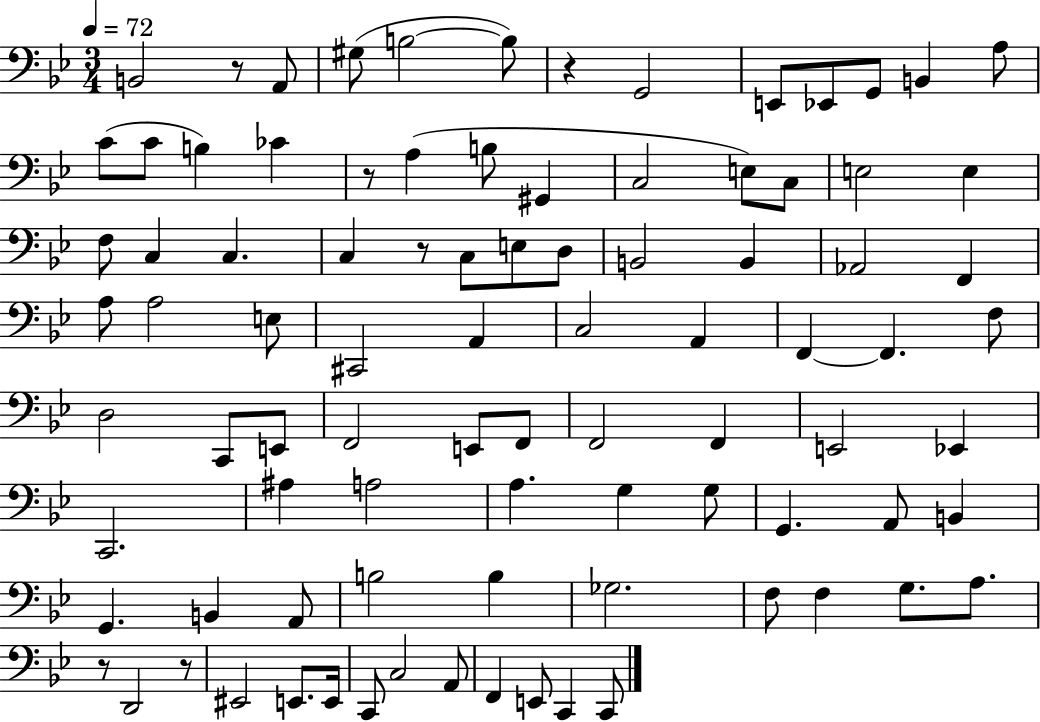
B2/h R/e A2/e G#3/e B3/h B3/e R/q G2/h E2/e Eb2/e G2/e B2/q A3/e C4/e C4/e B3/q Cb4/q R/e A3/q B3/e G#2/q C3/h E3/e C3/e E3/h E3/q F3/e C3/q C3/q. C3/q R/e C3/e E3/e D3/e B2/h B2/q Ab2/h F2/q A3/e A3/h E3/e C#2/h A2/q C3/h A2/q F2/q F2/q. F3/e D3/h C2/e E2/e F2/h E2/e F2/e F2/h F2/q E2/h Eb2/q C2/h. A#3/q A3/h A3/q. G3/q G3/e G2/q. A2/e B2/q G2/q. B2/q A2/e B3/h B3/q Gb3/h. F3/e F3/q G3/e. A3/e. R/e D2/h R/e E#2/h E2/e. E2/s C2/e C3/h A2/e F2/q E2/e C2/q C2/e